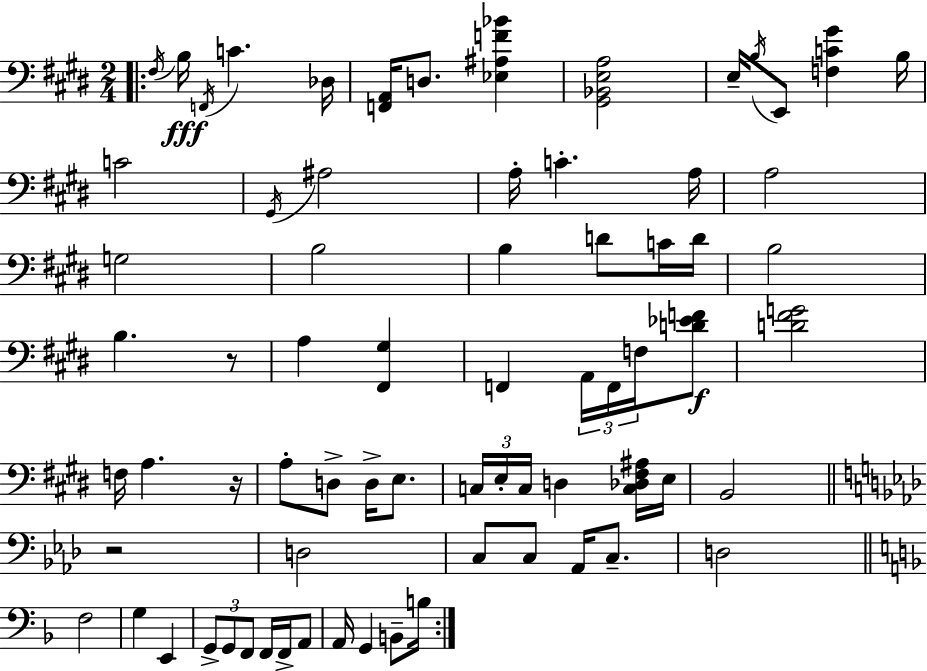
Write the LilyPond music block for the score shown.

{
  \clef bass
  \numericTimeSignature
  \time 2/4
  \key e \major
  \repeat volta 2 { \bar ".|:" \acciaccatura { fis16 }\fff b16 \acciaccatura { f,16 } c'4. des16 | <f, a,>16 d8. <ees ais f' bes'>4 | <gis, bes, e a>2 | e16-- \acciaccatura { b16 } e,8 <f c' gis'>4 b16 | \break c'2 | \acciaccatura { gis,16 } ais2 | a16-. c'4.-. a16 | a2 | \break g2 | b2 | b4 d'8 c'16 d'16 | b2 | \break b4. r8 | a4 <fis, gis>4 | f,4 \tuplet 3/2 { a,16 f,16 f16 } <d' ees' f'>8\f | <d' fis' g'>2 | \break f16 a4. r16 | a8-. d8-> d16-> e8. | \tuplet 3/2 { c16 e16-. c16 } d4 <c des fis ais>16 e16 | b,2 | \break \bar "||" \break \key aes \major r2 | d2 | c8 c8 aes,16 c8.-- | d2 | \break \bar "||" \break \key d \minor f2 | g4 e,4 | \tuplet 3/2 { g,8-> g,8 f,8 } f,16 f,16-> a,8 | a,16 g,4 b,8-- b16 | \break }
}